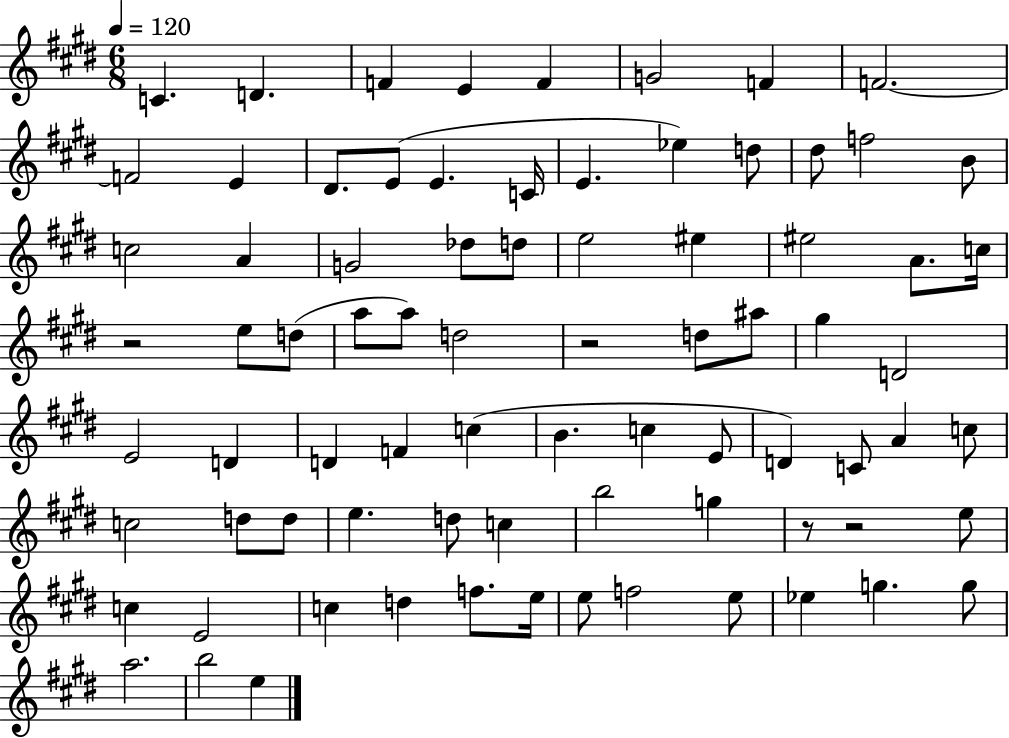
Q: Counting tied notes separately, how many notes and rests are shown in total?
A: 79